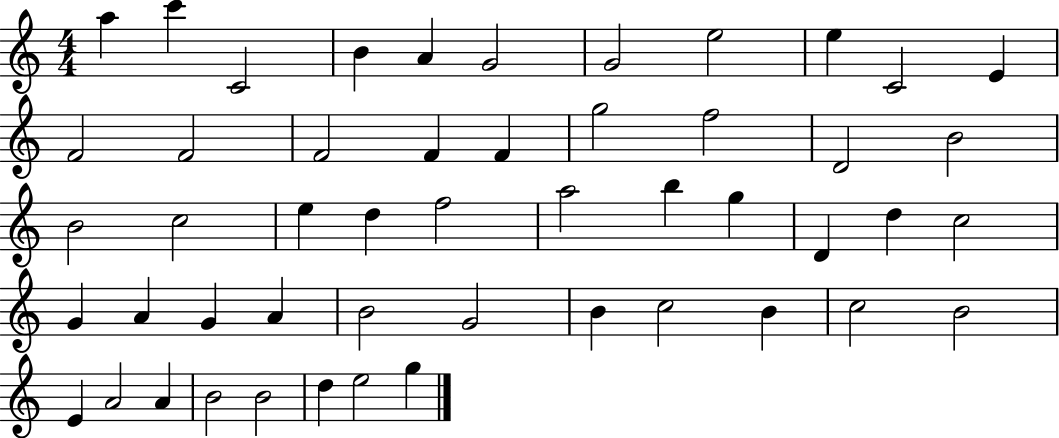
A5/q C6/q C4/h B4/q A4/q G4/h G4/h E5/h E5/q C4/h E4/q F4/h F4/h F4/h F4/q F4/q G5/h F5/h D4/h B4/h B4/h C5/h E5/q D5/q F5/h A5/h B5/q G5/q D4/q D5/q C5/h G4/q A4/q G4/q A4/q B4/h G4/h B4/q C5/h B4/q C5/h B4/h E4/q A4/h A4/q B4/h B4/h D5/q E5/h G5/q